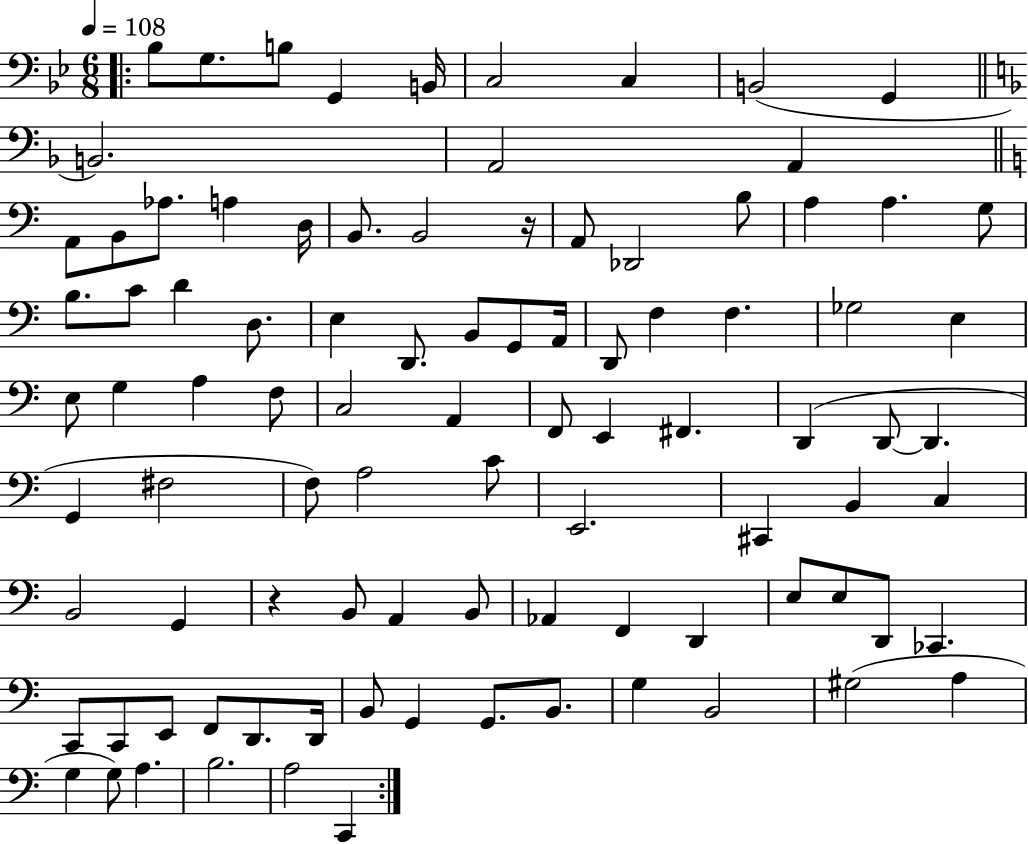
{
  \clef bass
  \numericTimeSignature
  \time 6/8
  \key bes \major
  \tempo 4 = 108
  \repeat volta 2 { \bar ".|:" bes8 g8. b8 g,4 b,16 | c2 c4 | b,2( g,4 | \bar "||" \break \key f \major b,2.) | a,2 a,4 | \bar "||" \break \key c \major a,8 b,8 aes8. a4 d16 | b,8. b,2 r16 | a,8 des,2 b8 | a4 a4. g8 | \break b8. c'8 d'4 d8. | e4 d,8. b,8 g,8 a,16 | d,8 f4 f4. | ges2 e4 | \break e8 g4 a4 f8 | c2 a,4 | f,8 e,4 fis,4. | d,4( d,8~ d,4. | \break g,4 fis2 | f8) a2 c'8 | e,2. | cis,4 b,4 c4 | \break b,2 g,4 | r4 b,8 a,4 b,8 | aes,4 f,4 d,4 | e8 e8 d,8 ces,4. | \break c,8 c,8 e,8 f,8 d,8. d,16 | b,8 g,4 g,8. b,8. | g4 b,2 | gis2( a4 | \break g4 g8) a4. | b2. | a2 c,4 | }
}